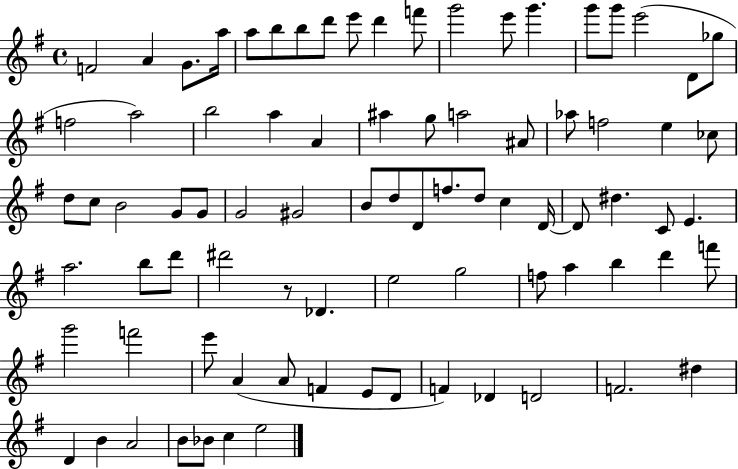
{
  \clef treble
  \time 4/4
  \defaultTimeSignature
  \key g \major
  f'2 a'4 g'8. a''16 | a''8 b''8 b''8 d'''8 e'''8 d'''4 f'''8 | g'''2 e'''8 g'''4. | g'''8 g'''8 e'''2( d'8 ges''8 | \break f''2 a''2) | b''2 a''4 a'4 | ais''4 g''8 a''2 ais'8 | aes''8 f''2 e''4 ces''8 | \break d''8 c''8 b'2 g'8 g'8 | g'2 gis'2 | b'8 d''8 d'8 f''8. d''8 c''4 d'16~ | d'8 dis''4. c'8 e'4. | \break a''2. b''8 d'''8 | dis'''2 r8 des'4. | e''2 g''2 | f''8 a''4 b''4 d'''4 f'''8 | \break g'''2 f'''2 | e'''8 a'4( a'8 f'4 e'8 d'8 | f'4) des'4 d'2 | f'2. dis''4 | \break d'4 b'4 a'2 | b'8 bes'8 c''4 e''2 | \bar "|."
}